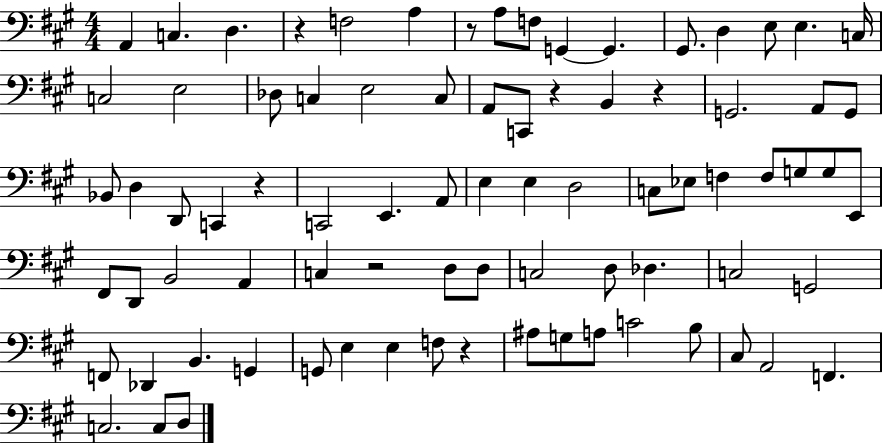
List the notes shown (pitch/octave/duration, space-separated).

A2/q C3/q. D3/q. R/q F3/h A3/q R/e A3/e F3/e G2/q G2/q. G#2/e. D3/q E3/e E3/q. C3/s C3/h E3/h Db3/e C3/q E3/h C3/e A2/e C2/e R/q B2/q R/q G2/h. A2/e G2/e Bb2/e D3/q D2/e C2/q R/q C2/h E2/q. A2/e E3/q E3/q D3/h C3/e Eb3/e F3/q F3/e G3/e G3/e E2/e F#2/e D2/e B2/h A2/q C3/q R/h D3/e D3/e C3/h D3/e Db3/q. C3/h G2/h F2/e Db2/q B2/q. G2/q G2/e E3/q E3/q F3/e R/q A#3/e G3/e A3/e C4/h B3/e C#3/e A2/h F2/q. C3/h. C3/e D3/e